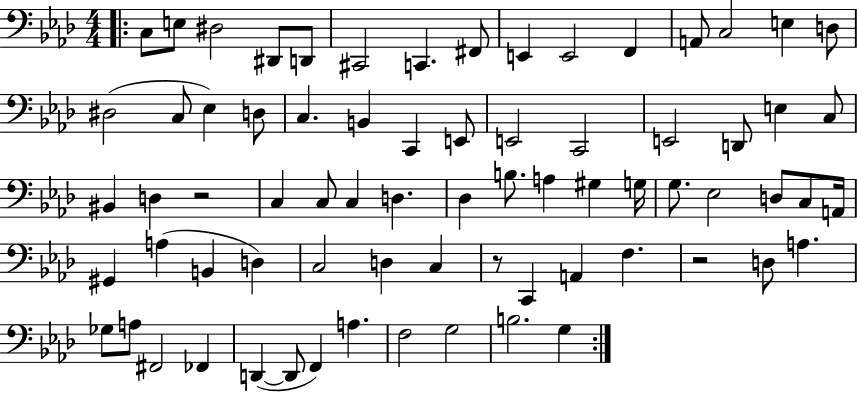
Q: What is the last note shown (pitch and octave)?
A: G3